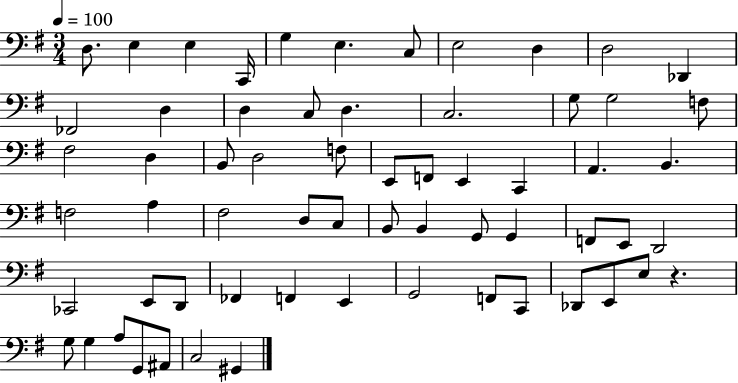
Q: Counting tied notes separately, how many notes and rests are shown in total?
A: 63